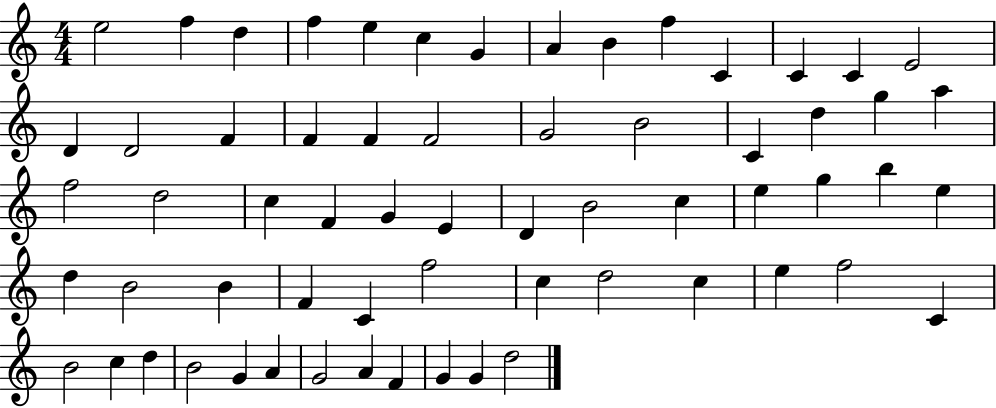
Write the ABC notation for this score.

X:1
T:
M:4/4
L:1/8
K:C
e4 f2 d2 | f2 e2 c2 G2 | A2 B2 f2 C2 | C2 C2 E4 |
D2 D4 F2 | F2 F2 F4 | G4 B4 | C2 d2 g2 a2 |
f4 d4 | c2 F2 G2 E2 | D2 B4 c2 | e2 g2 b2 e2 |
d2 B4 B2 | F2 C2 f4 | c2 d4 c2 | e2 f4 C2 |
B4 c2 d2 | B4 G2 A2 | G4 A2 F2 | G2 G2 d4 |]